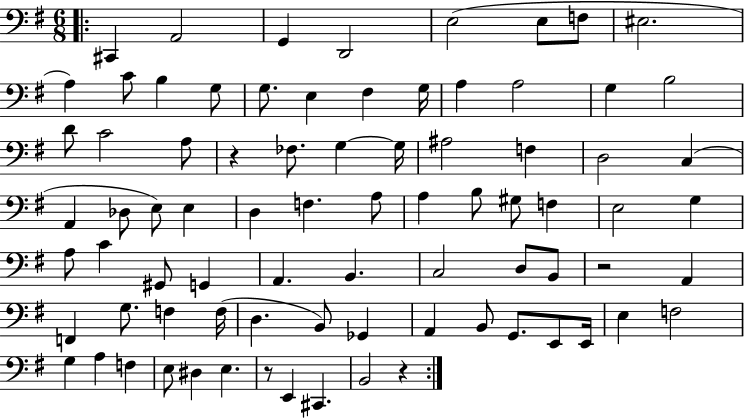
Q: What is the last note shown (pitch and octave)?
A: B2